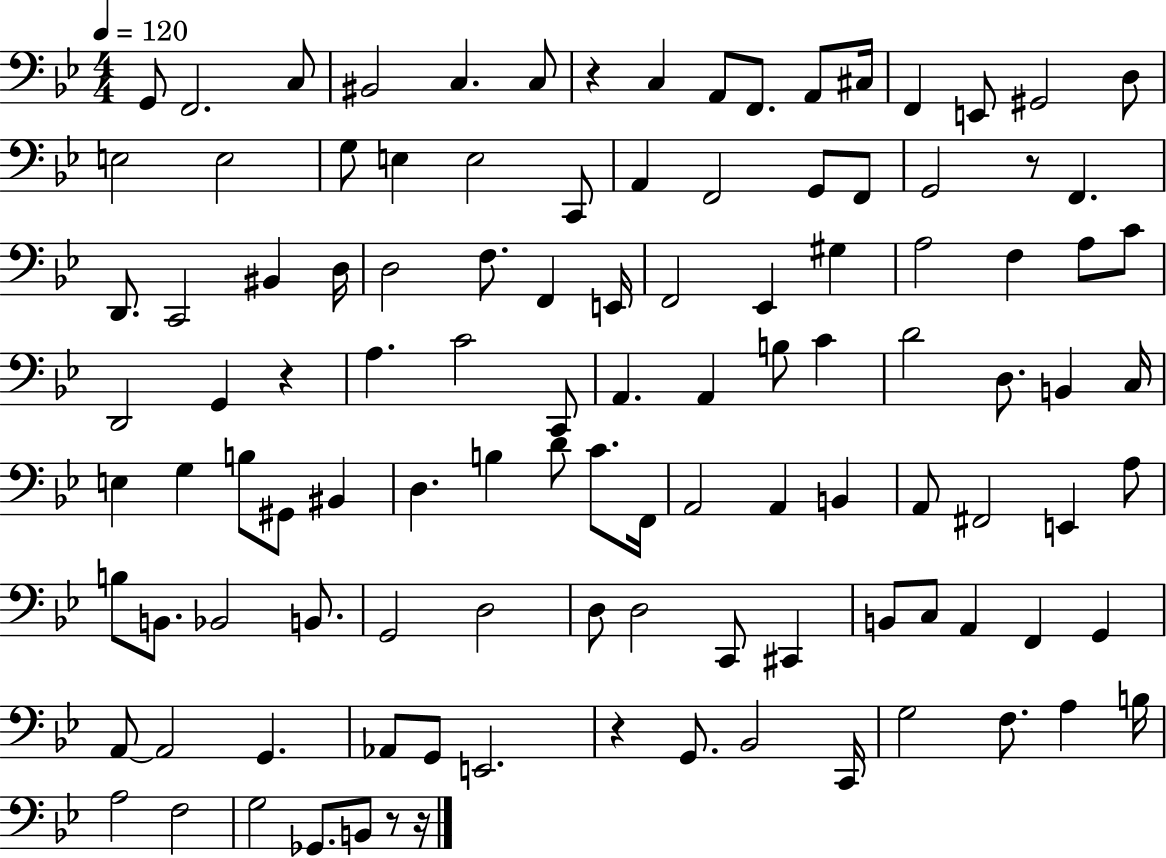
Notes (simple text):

G2/e F2/h. C3/e B#2/h C3/q. C3/e R/q C3/q A2/e F2/e. A2/e C#3/s F2/q E2/e G#2/h D3/e E3/h E3/h G3/e E3/q E3/h C2/e A2/q F2/h G2/e F2/e G2/h R/e F2/q. D2/e. C2/h B#2/q D3/s D3/h F3/e. F2/q E2/s F2/h Eb2/q G#3/q A3/h F3/q A3/e C4/e D2/h G2/q R/q A3/q. C4/h C2/e A2/q. A2/q B3/e C4/q D4/h D3/e. B2/q C3/s E3/q G3/q B3/e G#2/e B#2/q D3/q. B3/q D4/e C4/e. F2/s A2/h A2/q B2/q A2/e F#2/h E2/q A3/e B3/e B2/e. Bb2/h B2/e. G2/h D3/h D3/e D3/h C2/e C#2/q B2/e C3/e A2/q F2/q G2/q A2/e A2/h G2/q. Ab2/e G2/e E2/h. R/q G2/e. Bb2/h C2/s G3/h F3/e. A3/q B3/s A3/h F3/h G3/h Gb2/e. B2/e R/e R/s